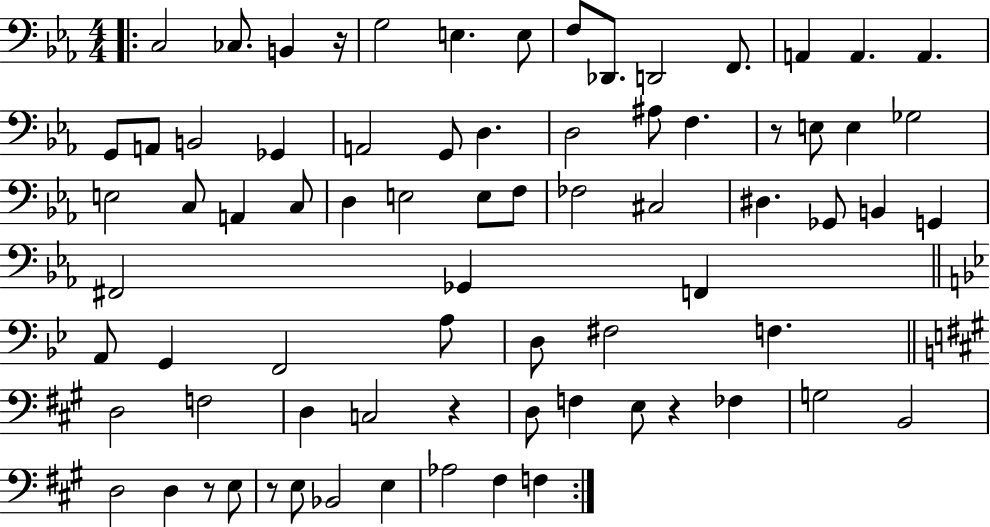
X:1
T:
M:4/4
L:1/8
K:Eb clef=bass
|: C,4 _C,3/2 =B,,2 z/2 | G,4 =E,3 =E, | F, _D,,3/2 =D,,4 F,,3/2 | =A,,2 =A,,3 =A,,3 |
G,, =A,, =B,,4 _G,,2 | =A,,4 G,, D,3 | D,4 ^A, F,3 | z =E, =E,2 _G,4 |
=E,4 C, =A,,2 C, | D,2 =E,4 =E, F, | _F,4 ^C,4 | ^D,3 _G,, =B,,2 =G,,2 |
^F,,4 _G,,2 =F,,2 ||
K:Gm clef=bass
A,, G,,2 F,,4 A, | D, ^F,4 =F,3 ||
K:A clef=bass
D,4 =F,4 | D,2 =C,4 z2 | D, =F,2 E, z2 _F,2 | =G,4 B,,4 |
D,4 D,2 z E, | z E, _B,,4 E,2 | _A,4 F,2 =F,2 :|